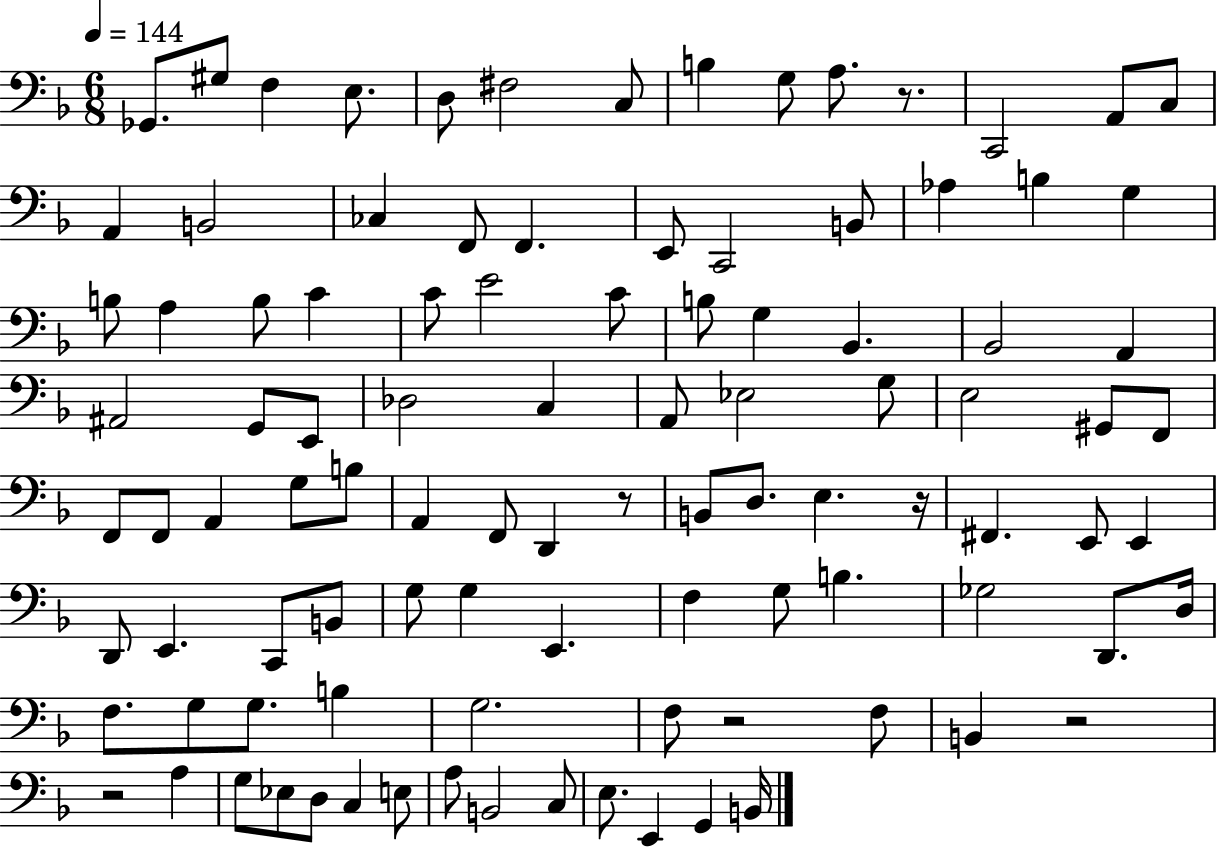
Gb2/e. G#3/e F3/q E3/e. D3/e F#3/h C3/e B3/q G3/e A3/e. R/e. C2/h A2/e C3/e A2/q B2/h Cb3/q F2/e F2/q. E2/e C2/h B2/e Ab3/q B3/q G3/q B3/e A3/q B3/e C4/q C4/e E4/h C4/e B3/e G3/q Bb2/q. Bb2/h A2/q A#2/h G2/e E2/e Db3/h C3/q A2/e Eb3/h G3/e E3/h G#2/e F2/e F2/e F2/e A2/q G3/e B3/e A2/q F2/e D2/q R/e B2/e D3/e. E3/q. R/s F#2/q. E2/e E2/q D2/e E2/q. C2/e B2/e G3/e G3/q E2/q. F3/q G3/e B3/q. Gb3/h D2/e. D3/s F3/e. G3/e G3/e. B3/q G3/h. F3/e R/h F3/e B2/q R/h R/h A3/q G3/e Eb3/e D3/e C3/q E3/e A3/e B2/h C3/e E3/e. E2/q G2/q B2/s